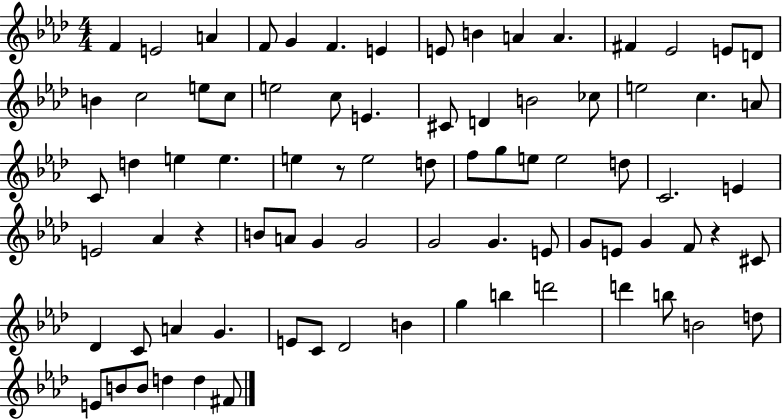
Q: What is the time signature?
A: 4/4